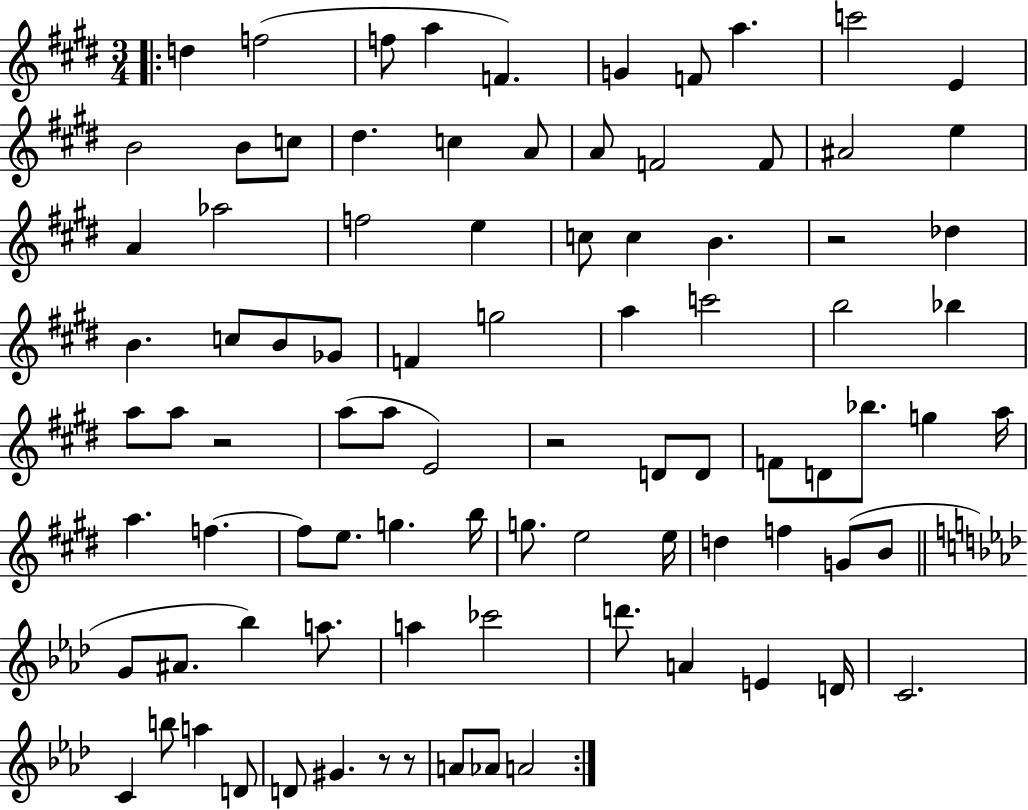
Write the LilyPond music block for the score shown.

{
  \clef treble
  \numericTimeSignature
  \time 3/4
  \key e \major
  \repeat volta 2 { \bar ".|:" d''4 f''2( | f''8 a''4 f'4.) | g'4 f'8 a''4. | c'''2 e'4 | \break b'2 b'8 c''8 | dis''4. c''4 a'8 | a'8 f'2 f'8 | ais'2 e''4 | \break a'4 aes''2 | f''2 e''4 | c''8 c''4 b'4. | r2 des''4 | \break b'4. c''8 b'8 ges'8 | f'4 g''2 | a''4 c'''2 | b''2 bes''4 | \break a''8 a''8 r2 | a''8( a''8 e'2) | r2 d'8 d'8 | f'8 d'8 bes''8. g''4 a''16 | \break a''4. f''4.~ | f''8 e''8. g''4. b''16 | g''8. e''2 e''16 | d''4 f''4 g'8( b'8 | \break \bar "||" \break \key f \minor g'8 ais'8. bes''4) a''8. | a''4 ces'''2 | d'''8. a'4 e'4 d'16 | c'2. | \break c'4 b''8 a''4 d'8 | d'8 gis'4. r8 r8 | a'8 aes'8 a'2 | }
}